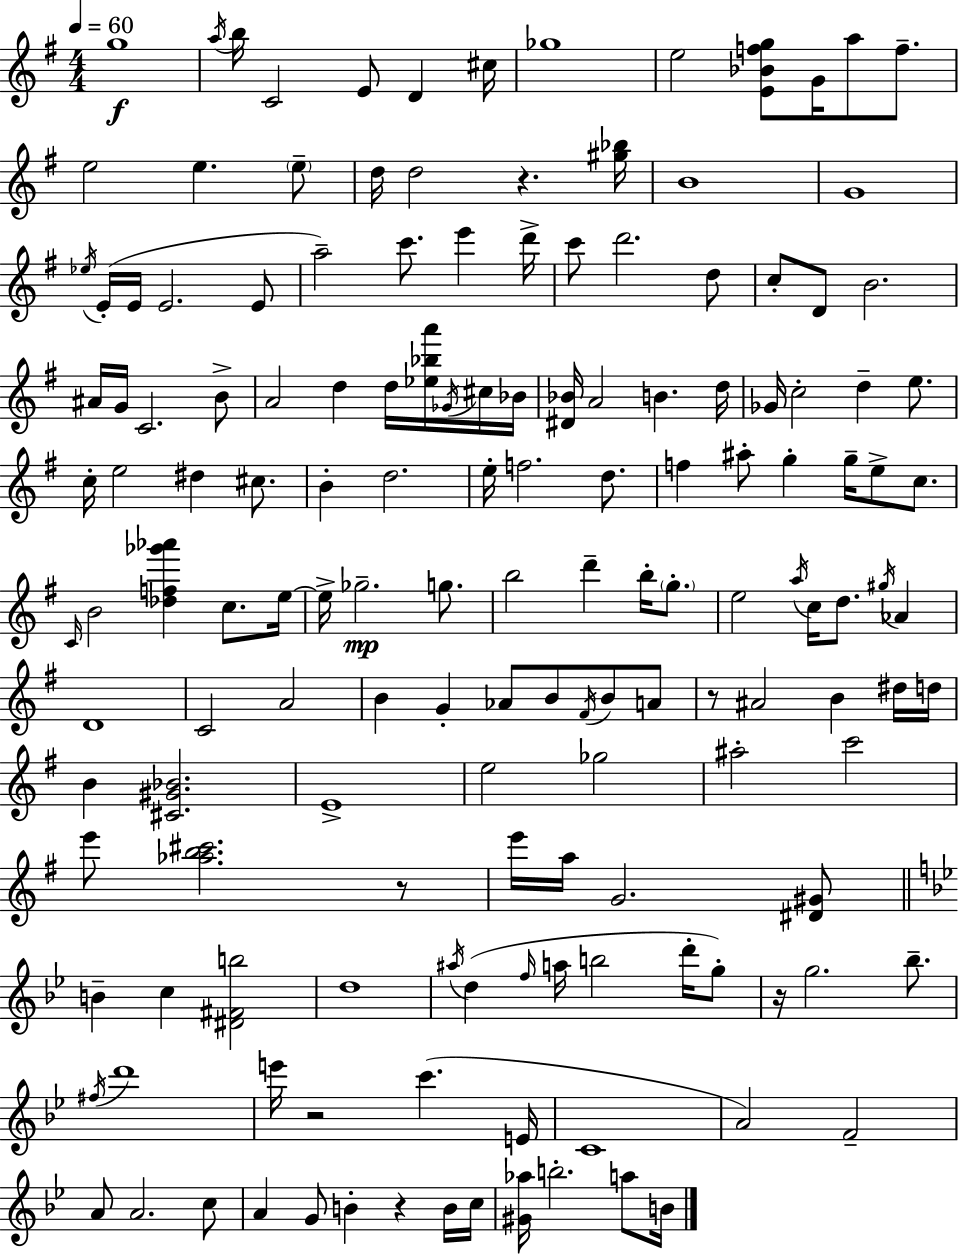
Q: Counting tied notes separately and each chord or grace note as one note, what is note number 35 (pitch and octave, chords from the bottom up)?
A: D4